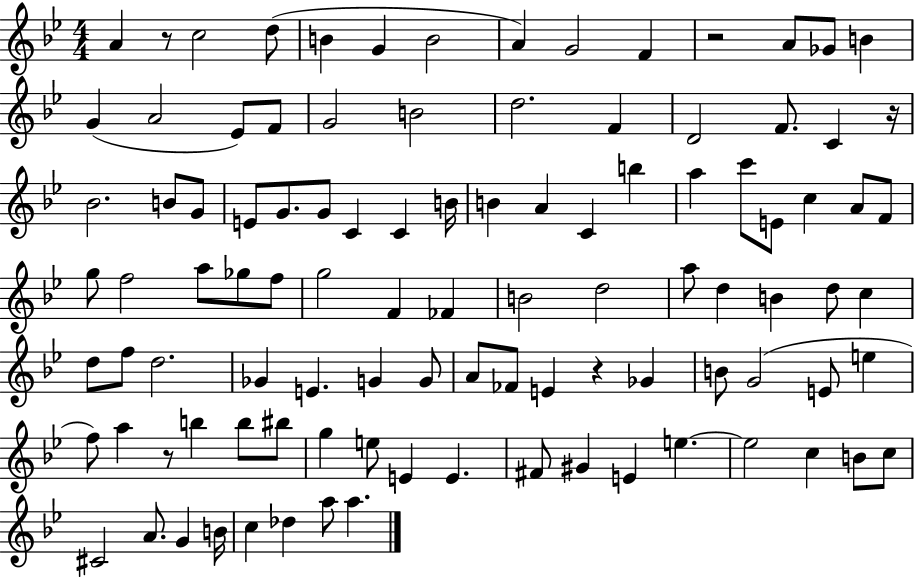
A4/q R/e C5/h D5/e B4/q G4/q B4/h A4/q G4/h F4/q R/h A4/e Gb4/e B4/q G4/q A4/h Eb4/e F4/e G4/h B4/h D5/h. F4/q D4/h F4/e. C4/q R/s Bb4/h. B4/e G4/e E4/e G4/e. G4/e C4/q C4/q B4/s B4/q A4/q C4/q B5/q A5/q C6/e E4/e C5/q A4/e F4/e G5/e F5/h A5/e Gb5/e F5/e G5/h F4/q Fb4/q B4/h D5/h A5/e D5/q B4/q D5/e C5/q D5/e F5/e D5/h. Gb4/q E4/q. G4/q G4/e A4/e Fb4/e E4/q R/q Gb4/q B4/e G4/h E4/e E5/q F5/e A5/q R/e B5/q B5/e B#5/e G5/q E5/e E4/q E4/q. F#4/e G#4/q E4/q E5/q. E5/h C5/q B4/e C5/e C#4/h A4/e. G4/q B4/s C5/q Db5/q A5/e A5/q.